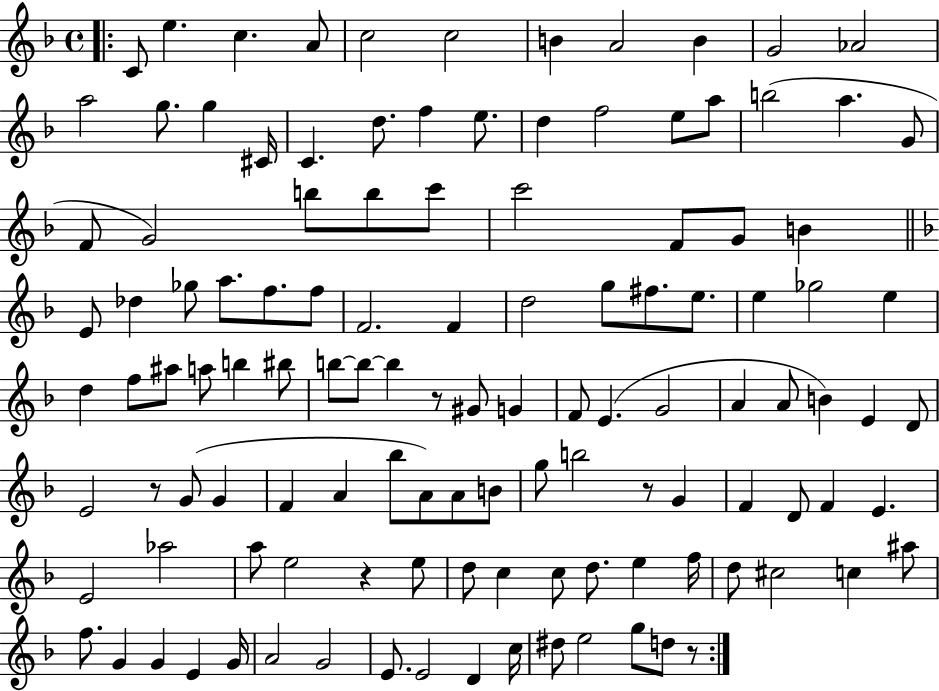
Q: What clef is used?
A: treble